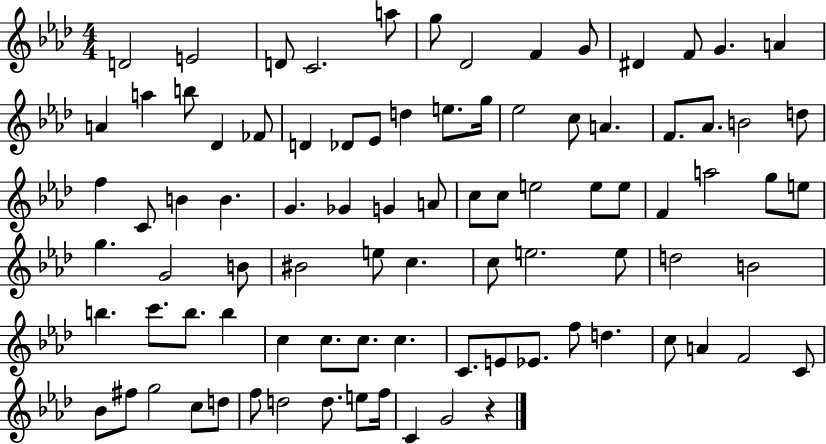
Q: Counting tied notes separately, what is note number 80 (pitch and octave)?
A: C5